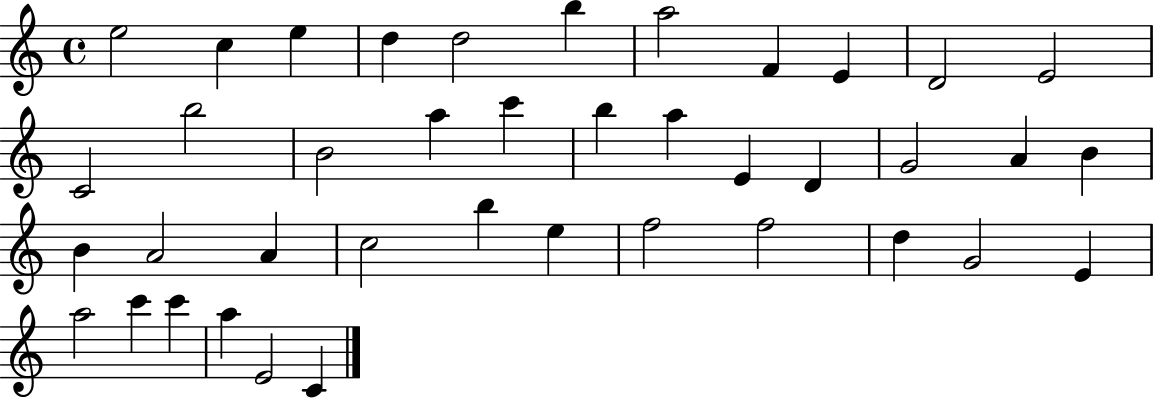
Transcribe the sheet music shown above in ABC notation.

X:1
T:
M:C
L:1/8
K:C
e4 c2 e2 | d2 d4 b2 | a4 F2 E2 | D4 E4 |
C4 b4 | B4 a2 c'2 | b2 a2 E2 D2 | G4 A2 B2 |
B2 A4 A2 | c4 b2 e2 | f4 f4 | d2 G4 E2 |
a4 c'2 c'2 | a2 E4 C2 |]